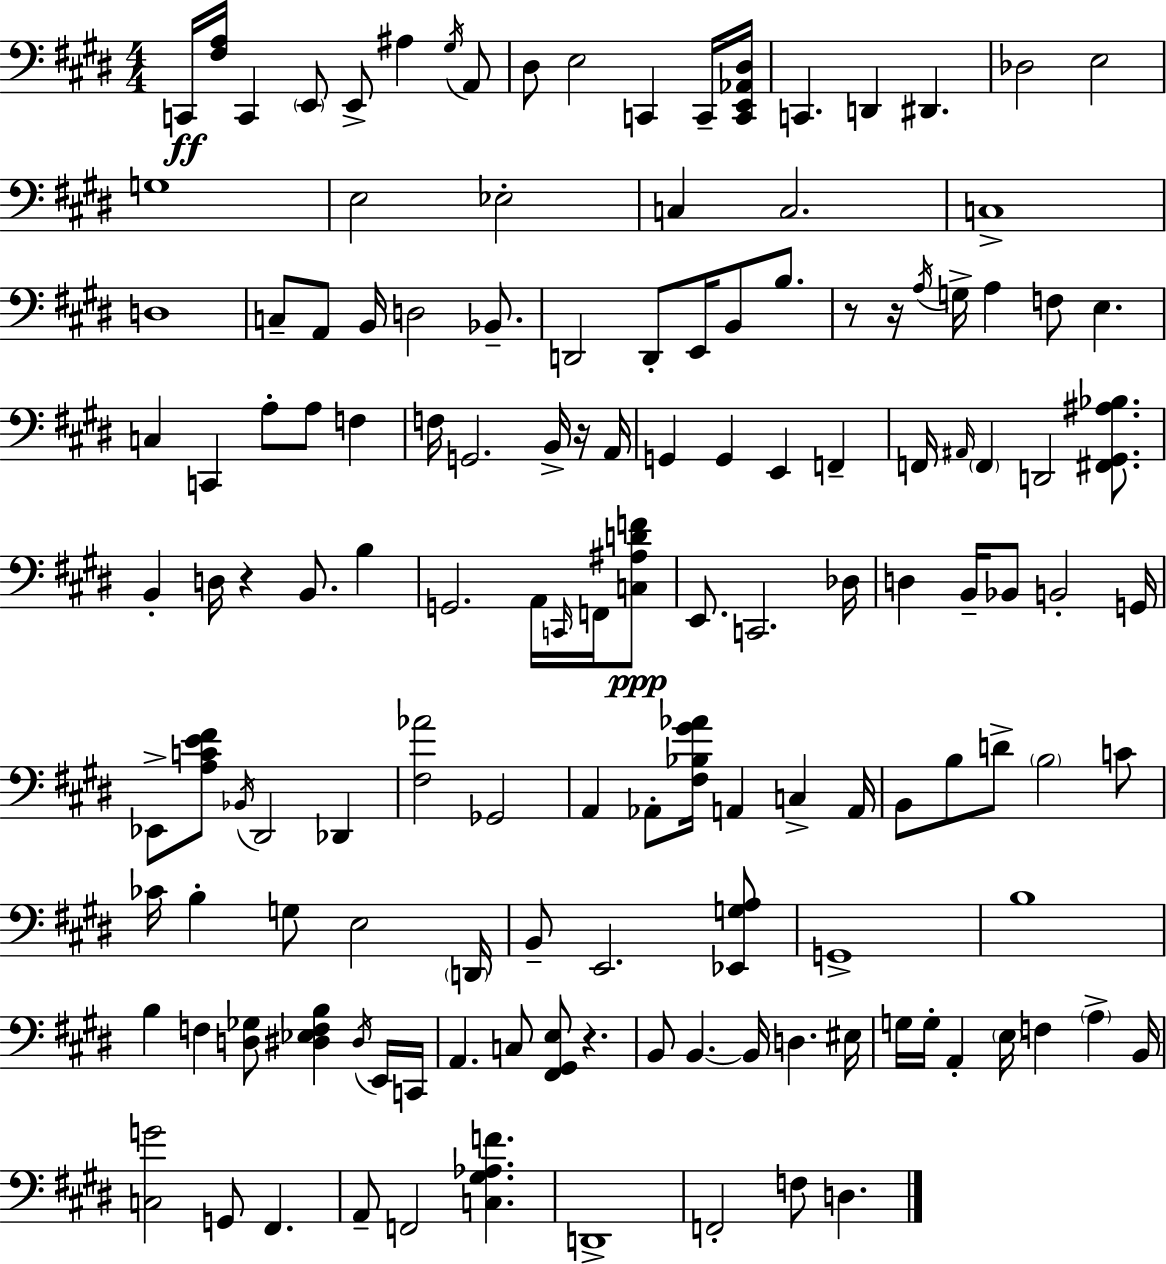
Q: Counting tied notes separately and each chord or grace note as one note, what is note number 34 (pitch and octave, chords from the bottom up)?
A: B2